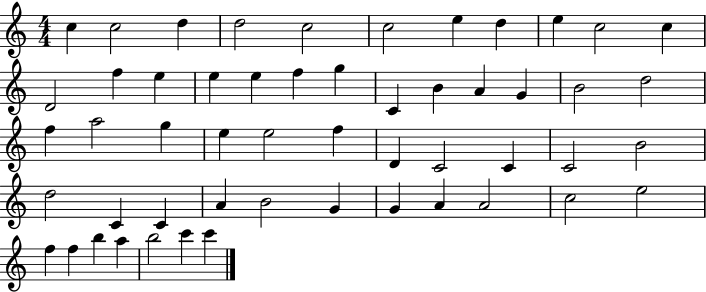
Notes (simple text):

C5/q C5/h D5/q D5/h C5/h C5/h E5/q D5/q E5/q C5/h C5/q D4/h F5/q E5/q E5/q E5/q F5/q G5/q C4/q B4/q A4/q G4/q B4/h D5/h F5/q A5/h G5/q E5/q E5/h F5/q D4/q C4/h C4/q C4/h B4/h D5/h C4/q C4/q A4/q B4/h G4/q G4/q A4/q A4/h C5/h E5/h F5/q F5/q B5/q A5/q B5/h C6/q C6/q